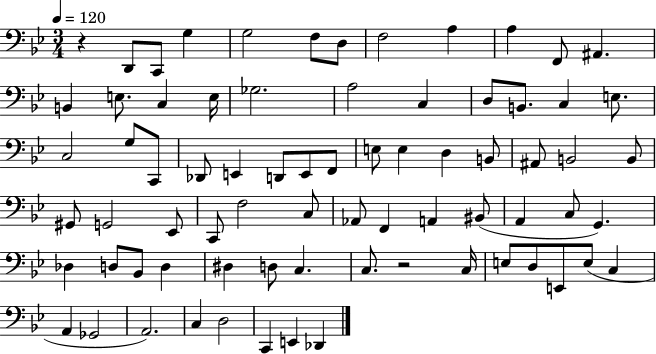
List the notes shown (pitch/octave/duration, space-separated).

R/q D2/e C2/e G3/q G3/h F3/e D3/e F3/h A3/q A3/q F2/e A#2/q. B2/q E3/e. C3/q E3/s Gb3/h. A3/h C3/q D3/e B2/e. C3/q E3/e. C3/h G3/e C2/e Db2/e E2/q D2/e E2/e F2/e E3/e E3/q D3/q B2/e A#2/e B2/h B2/e G#2/e G2/h Eb2/e C2/e F3/h C3/e Ab2/e F2/q A2/q B#2/e A2/q C3/e G2/q. Db3/q D3/e Bb2/e D3/q D#3/q D3/e C3/q. C3/e. R/h C3/s E3/e D3/e E2/e E3/e C3/q A2/q Gb2/h A2/h. C3/q D3/h C2/q E2/q Db2/q